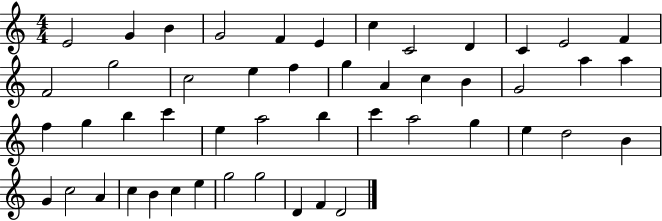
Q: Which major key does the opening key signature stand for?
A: C major